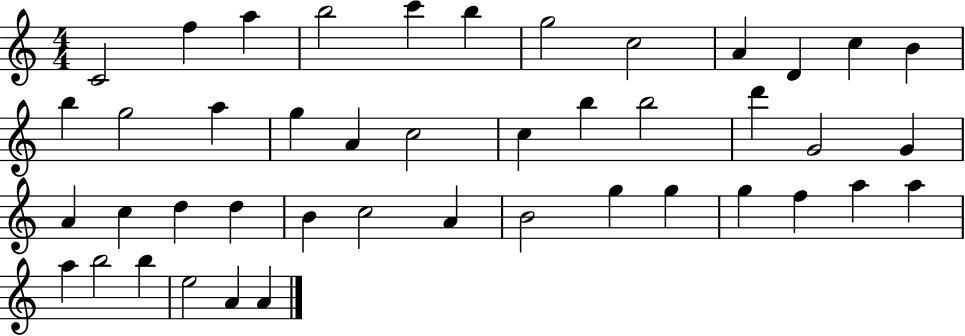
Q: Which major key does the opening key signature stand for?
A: C major